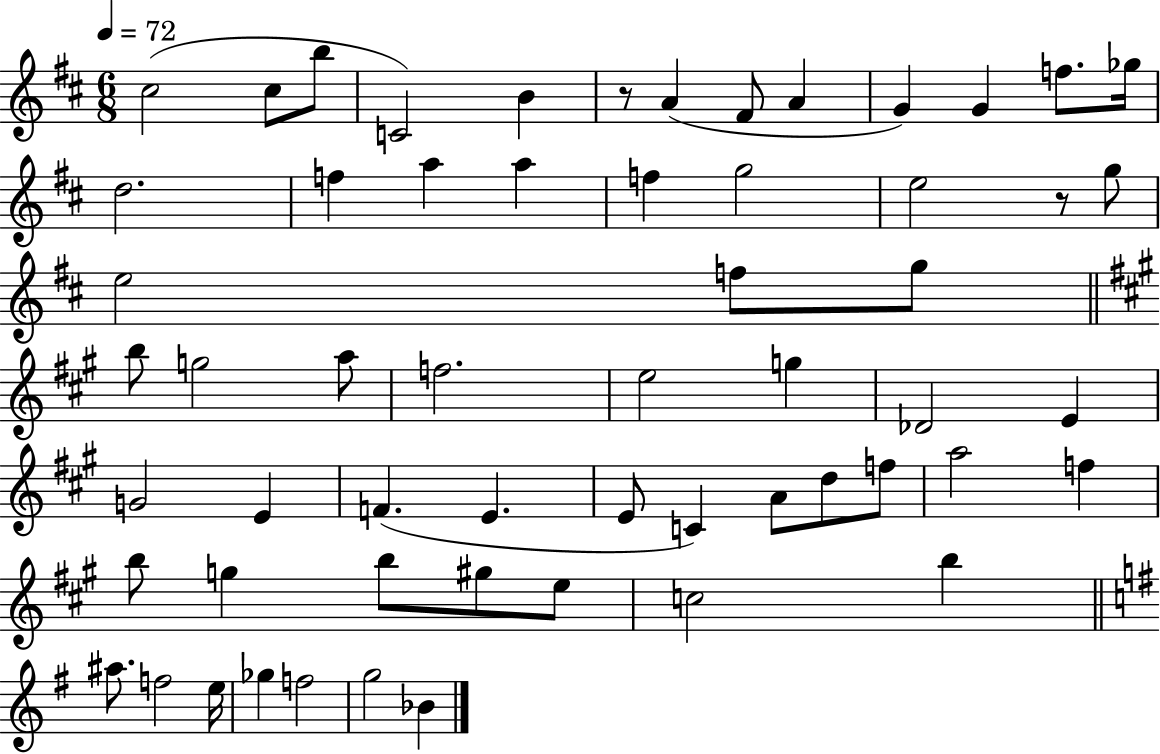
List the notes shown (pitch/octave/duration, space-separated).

C#5/h C#5/e B5/e C4/h B4/q R/e A4/q F#4/e A4/q G4/q G4/q F5/e. Gb5/s D5/h. F5/q A5/q A5/q F5/q G5/h E5/h R/e G5/e E5/h F5/e G5/e B5/e G5/h A5/e F5/h. E5/h G5/q Db4/h E4/q G4/h E4/q F4/q. E4/q. E4/e C4/q A4/e D5/e F5/e A5/h F5/q B5/e G5/q B5/e G#5/e E5/e C5/h B5/q A#5/e. F5/h E5/s Gb5/q F5/h G5/h Bb4/q